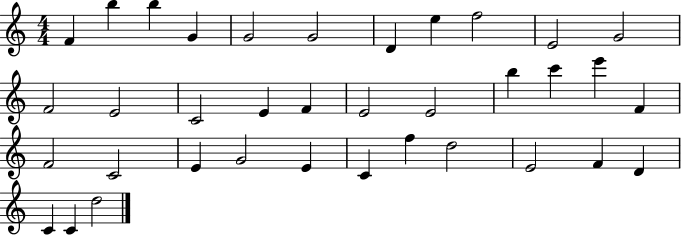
{
  \clef treble
  \numericTimeSignature
  \time 4/4
  \key c \major
  f'4 b''4 b''4 g'4 | g'2 g'2 | d'4 e''4 f''2 | e'2 g'2 | \break f'2 e'2 | c'2 e'4 f'4 | e'2 e'2 | b''4 c'''4 e'''4 f'4 | \break f'2 c'2 | e'4 g'2 e'4 | c'4 f''4 d''2 | e'2 f'4 d'4 | \break c'4 c'4 d''2 | \bar "|."
}